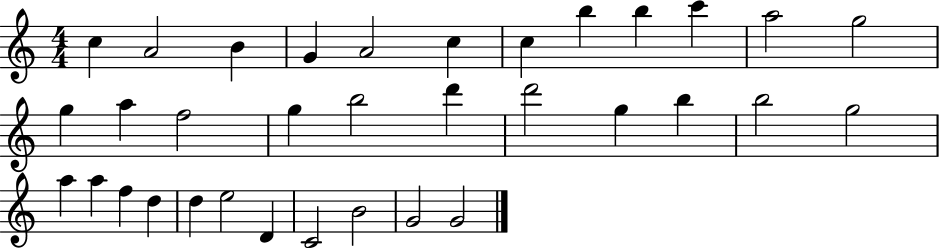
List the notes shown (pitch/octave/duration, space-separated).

C5/q A4/h B4/q G4/q A4/h C5/q C5/q B5/q B5/q C6/q A5/h G5/h G5/q A5/q F5/h G5/q B5/h D6/q D6/h G5/q B5/q B5/h G5/h A5/q A5/q F5/q D5/q D5/q E5/h D4/q C4/h B4/h G4/h G4/h